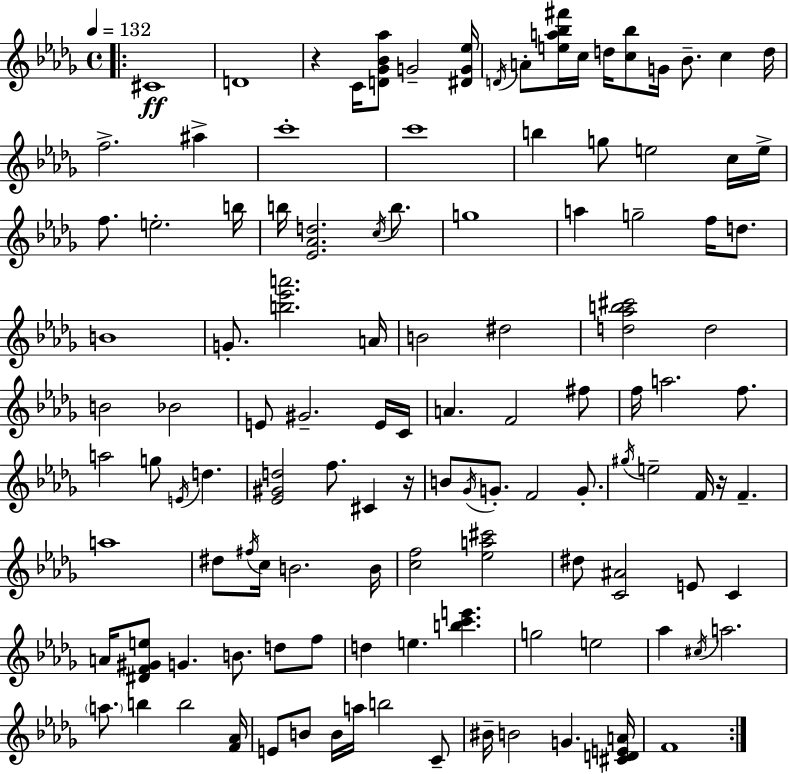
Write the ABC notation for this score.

X:1
T:
M:C
L:1/8
Q:1/4=132
K:Bbm
|: !ff!^C8 | =D8 | z2 C/2 [=DGBa] !tenuto!=G4 [^D=Ge]/2 | {/=D/2} .=A [=e=ab^f']/2 c/2 =d/2 [cb] =G/2 !tenuto!B3/2 c2 =d/2 |
!accent!f6 !accent!^a2 | .c'8 | c'8 | =b2 =g =e4 c/2 !accent!=e/2 |
f3/2 .=e6 =b/2 | =b/2 [EA=d]6 {/c/2} =b3/2 | =g8 | =a2 !tenuto!=g4 f/2 =d3/2 |
=B8 | .=G3/2 [=be'=a']6 =A/2 | =B4 ^d4 | [=da=b^c']4 =d4 |
=B4 _B4 | =E !tenuto!^G6 =E/2 C/2 | =A3 F4 ^f | f/2 =a6 f3/2 |
=a4 =g {/=E/2} =d3 | [E^G=d]4 f3/2 ^C2 z/2 | =B {/G/2} .=G3/2 F4 .=G3/2 | {/^g/2} !tenuto!=e4 F/2 z/2 !tenuto!F3 |
=a8 | ^d {/^f/2} c/2 =B6 =B/2 | [cf]4 [e=a^c']4 | ^d [C^A]4 =E C2 |
=A/2 [^DF^G=e] =G3 =B3/2 =d f | =d2 =e3 [=bc'=e']3 | =g4 =e4 | a2 {/^c/2} =a6 |
=a3/2 =b2 =b4 [F_A]/2 | =E =B =B/2 =a/2 =b4 !tenuto!C | !tenuto!^B/2 =B4 =G3 [^C=D=E=A]/2 | F8 :|